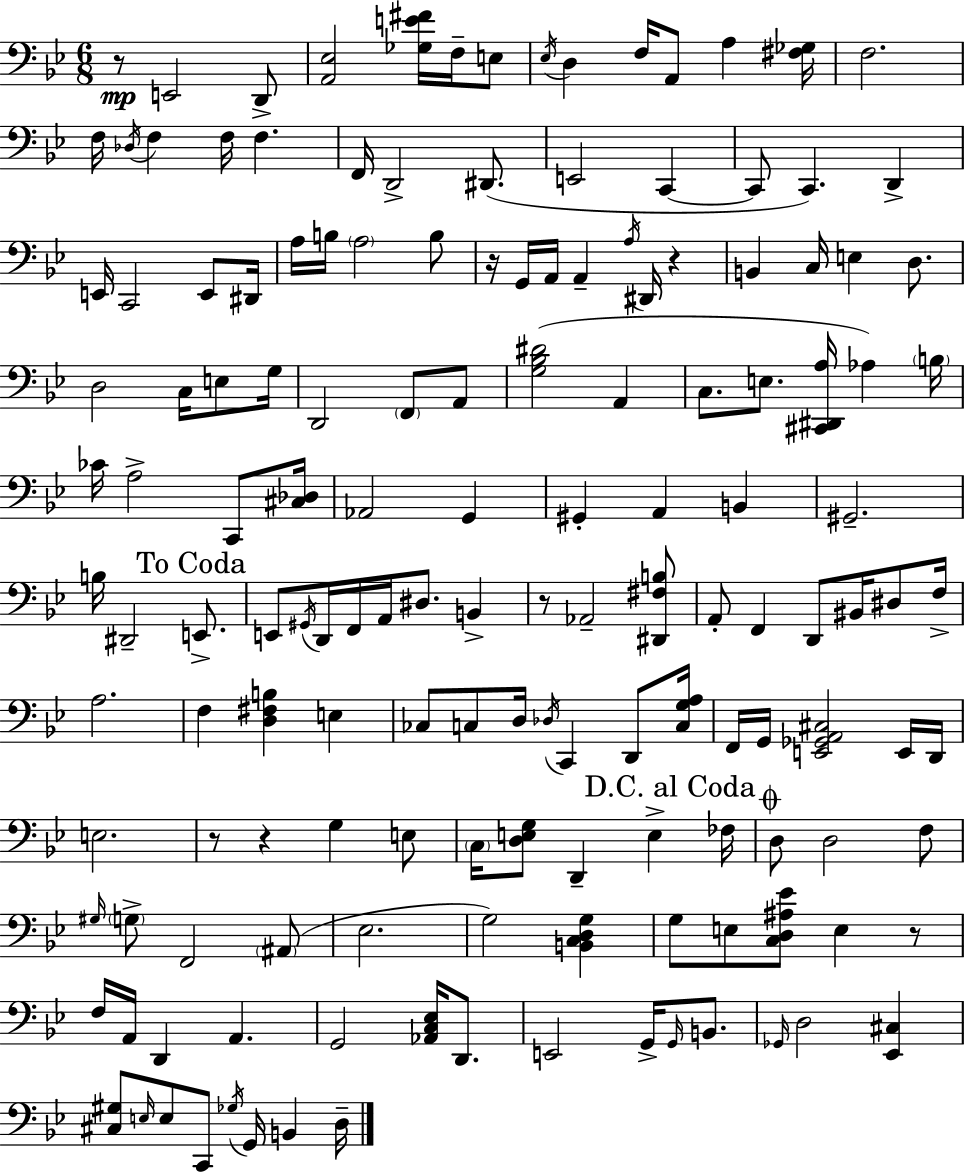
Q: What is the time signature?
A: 6/8